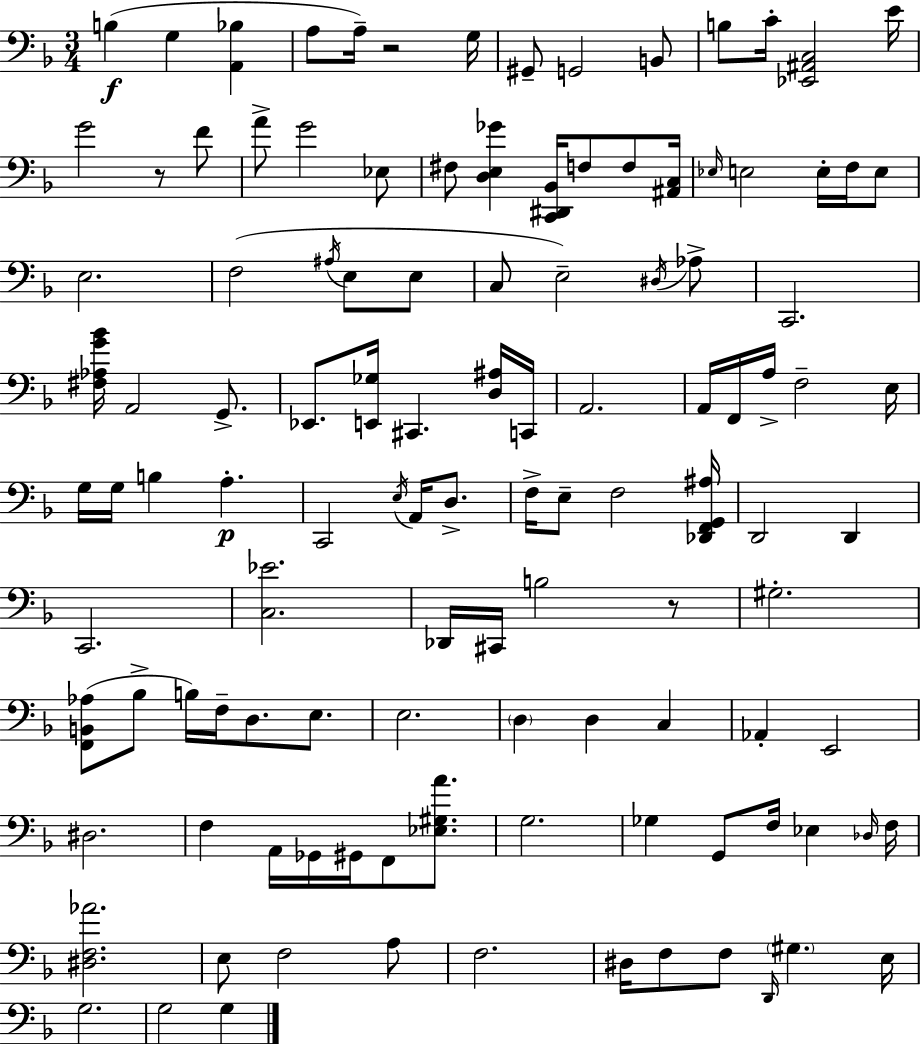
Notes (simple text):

B3/q G3/q [A2,Bb3]/q A3/e A3/s R/h G3/s G#2/e G2/h B2/e B3/e C4/s [Eb2,A#2,C3]/h E4/s G4/h R/e F4/e A4/e G4/h Eb3/e F#3/e [D3,E3,Gb4]/q [C2,D#2,Bb2]/s F3/e F3/e [A#2,C3]/s {Eb3/s} E3/h E3/s F3/s E3/e E3/h. F3/h {A#3/s} E3/e E3/e C3/e E3/h {D#3/s} Ab3/e C2/h. [F#3,Ab3,G4,Bb4]/s A2/h G2/e. Eb2/e. [E2,Gb3]/s C#2/q. [D3,A#3]/s C2/s A2/h. A2/s F2/s A3/s F3/h E3/s G3/s G3/s B3/q A3/q. C2/h {E3/s} A2/s D3/e. F3/s E3/e F3/h [Db2,F2,G2,A#3]/s D2/h D2/q C2/h. [C3,Eb4]/h. Db2/s C#2/s B3/h R/e G#3/h. [F2,B2,Ab3]/e Bb3/e B3/s F3/s D3/e. E3/e. E3/h. D3/q D3/q C3/q Ab2/q E2/h D#3/h. F3/q A2/s Gb2/s G#2/s F2/e [Eb3,G#3,A4]/e. G3/h. Gb3/q G2/e F3/s Eb3/q {Db3/s} F3/s [D#3,F3,Ab4]/h. E3/e F3/h A3/e F3/h. D#3/s F3/e F3/e {D2/s} G#3/q. E3/s G3/h. G3/h G3/q